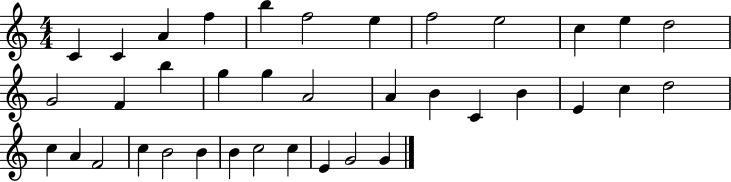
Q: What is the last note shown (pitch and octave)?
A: G4